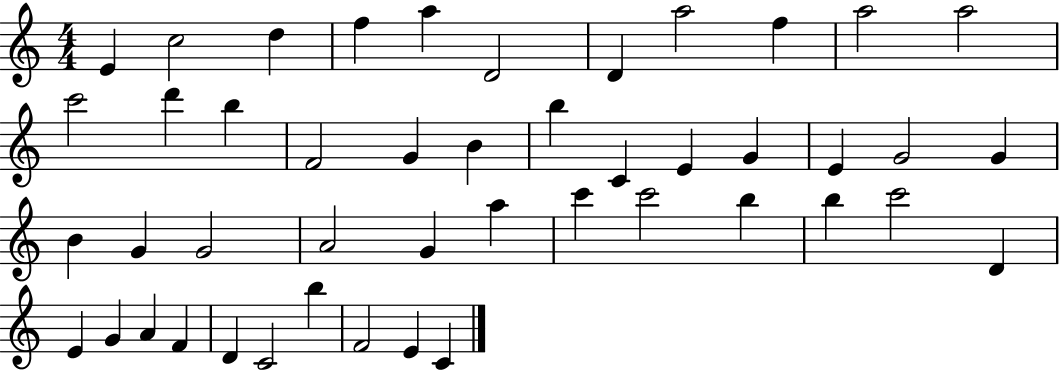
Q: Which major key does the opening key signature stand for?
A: C major